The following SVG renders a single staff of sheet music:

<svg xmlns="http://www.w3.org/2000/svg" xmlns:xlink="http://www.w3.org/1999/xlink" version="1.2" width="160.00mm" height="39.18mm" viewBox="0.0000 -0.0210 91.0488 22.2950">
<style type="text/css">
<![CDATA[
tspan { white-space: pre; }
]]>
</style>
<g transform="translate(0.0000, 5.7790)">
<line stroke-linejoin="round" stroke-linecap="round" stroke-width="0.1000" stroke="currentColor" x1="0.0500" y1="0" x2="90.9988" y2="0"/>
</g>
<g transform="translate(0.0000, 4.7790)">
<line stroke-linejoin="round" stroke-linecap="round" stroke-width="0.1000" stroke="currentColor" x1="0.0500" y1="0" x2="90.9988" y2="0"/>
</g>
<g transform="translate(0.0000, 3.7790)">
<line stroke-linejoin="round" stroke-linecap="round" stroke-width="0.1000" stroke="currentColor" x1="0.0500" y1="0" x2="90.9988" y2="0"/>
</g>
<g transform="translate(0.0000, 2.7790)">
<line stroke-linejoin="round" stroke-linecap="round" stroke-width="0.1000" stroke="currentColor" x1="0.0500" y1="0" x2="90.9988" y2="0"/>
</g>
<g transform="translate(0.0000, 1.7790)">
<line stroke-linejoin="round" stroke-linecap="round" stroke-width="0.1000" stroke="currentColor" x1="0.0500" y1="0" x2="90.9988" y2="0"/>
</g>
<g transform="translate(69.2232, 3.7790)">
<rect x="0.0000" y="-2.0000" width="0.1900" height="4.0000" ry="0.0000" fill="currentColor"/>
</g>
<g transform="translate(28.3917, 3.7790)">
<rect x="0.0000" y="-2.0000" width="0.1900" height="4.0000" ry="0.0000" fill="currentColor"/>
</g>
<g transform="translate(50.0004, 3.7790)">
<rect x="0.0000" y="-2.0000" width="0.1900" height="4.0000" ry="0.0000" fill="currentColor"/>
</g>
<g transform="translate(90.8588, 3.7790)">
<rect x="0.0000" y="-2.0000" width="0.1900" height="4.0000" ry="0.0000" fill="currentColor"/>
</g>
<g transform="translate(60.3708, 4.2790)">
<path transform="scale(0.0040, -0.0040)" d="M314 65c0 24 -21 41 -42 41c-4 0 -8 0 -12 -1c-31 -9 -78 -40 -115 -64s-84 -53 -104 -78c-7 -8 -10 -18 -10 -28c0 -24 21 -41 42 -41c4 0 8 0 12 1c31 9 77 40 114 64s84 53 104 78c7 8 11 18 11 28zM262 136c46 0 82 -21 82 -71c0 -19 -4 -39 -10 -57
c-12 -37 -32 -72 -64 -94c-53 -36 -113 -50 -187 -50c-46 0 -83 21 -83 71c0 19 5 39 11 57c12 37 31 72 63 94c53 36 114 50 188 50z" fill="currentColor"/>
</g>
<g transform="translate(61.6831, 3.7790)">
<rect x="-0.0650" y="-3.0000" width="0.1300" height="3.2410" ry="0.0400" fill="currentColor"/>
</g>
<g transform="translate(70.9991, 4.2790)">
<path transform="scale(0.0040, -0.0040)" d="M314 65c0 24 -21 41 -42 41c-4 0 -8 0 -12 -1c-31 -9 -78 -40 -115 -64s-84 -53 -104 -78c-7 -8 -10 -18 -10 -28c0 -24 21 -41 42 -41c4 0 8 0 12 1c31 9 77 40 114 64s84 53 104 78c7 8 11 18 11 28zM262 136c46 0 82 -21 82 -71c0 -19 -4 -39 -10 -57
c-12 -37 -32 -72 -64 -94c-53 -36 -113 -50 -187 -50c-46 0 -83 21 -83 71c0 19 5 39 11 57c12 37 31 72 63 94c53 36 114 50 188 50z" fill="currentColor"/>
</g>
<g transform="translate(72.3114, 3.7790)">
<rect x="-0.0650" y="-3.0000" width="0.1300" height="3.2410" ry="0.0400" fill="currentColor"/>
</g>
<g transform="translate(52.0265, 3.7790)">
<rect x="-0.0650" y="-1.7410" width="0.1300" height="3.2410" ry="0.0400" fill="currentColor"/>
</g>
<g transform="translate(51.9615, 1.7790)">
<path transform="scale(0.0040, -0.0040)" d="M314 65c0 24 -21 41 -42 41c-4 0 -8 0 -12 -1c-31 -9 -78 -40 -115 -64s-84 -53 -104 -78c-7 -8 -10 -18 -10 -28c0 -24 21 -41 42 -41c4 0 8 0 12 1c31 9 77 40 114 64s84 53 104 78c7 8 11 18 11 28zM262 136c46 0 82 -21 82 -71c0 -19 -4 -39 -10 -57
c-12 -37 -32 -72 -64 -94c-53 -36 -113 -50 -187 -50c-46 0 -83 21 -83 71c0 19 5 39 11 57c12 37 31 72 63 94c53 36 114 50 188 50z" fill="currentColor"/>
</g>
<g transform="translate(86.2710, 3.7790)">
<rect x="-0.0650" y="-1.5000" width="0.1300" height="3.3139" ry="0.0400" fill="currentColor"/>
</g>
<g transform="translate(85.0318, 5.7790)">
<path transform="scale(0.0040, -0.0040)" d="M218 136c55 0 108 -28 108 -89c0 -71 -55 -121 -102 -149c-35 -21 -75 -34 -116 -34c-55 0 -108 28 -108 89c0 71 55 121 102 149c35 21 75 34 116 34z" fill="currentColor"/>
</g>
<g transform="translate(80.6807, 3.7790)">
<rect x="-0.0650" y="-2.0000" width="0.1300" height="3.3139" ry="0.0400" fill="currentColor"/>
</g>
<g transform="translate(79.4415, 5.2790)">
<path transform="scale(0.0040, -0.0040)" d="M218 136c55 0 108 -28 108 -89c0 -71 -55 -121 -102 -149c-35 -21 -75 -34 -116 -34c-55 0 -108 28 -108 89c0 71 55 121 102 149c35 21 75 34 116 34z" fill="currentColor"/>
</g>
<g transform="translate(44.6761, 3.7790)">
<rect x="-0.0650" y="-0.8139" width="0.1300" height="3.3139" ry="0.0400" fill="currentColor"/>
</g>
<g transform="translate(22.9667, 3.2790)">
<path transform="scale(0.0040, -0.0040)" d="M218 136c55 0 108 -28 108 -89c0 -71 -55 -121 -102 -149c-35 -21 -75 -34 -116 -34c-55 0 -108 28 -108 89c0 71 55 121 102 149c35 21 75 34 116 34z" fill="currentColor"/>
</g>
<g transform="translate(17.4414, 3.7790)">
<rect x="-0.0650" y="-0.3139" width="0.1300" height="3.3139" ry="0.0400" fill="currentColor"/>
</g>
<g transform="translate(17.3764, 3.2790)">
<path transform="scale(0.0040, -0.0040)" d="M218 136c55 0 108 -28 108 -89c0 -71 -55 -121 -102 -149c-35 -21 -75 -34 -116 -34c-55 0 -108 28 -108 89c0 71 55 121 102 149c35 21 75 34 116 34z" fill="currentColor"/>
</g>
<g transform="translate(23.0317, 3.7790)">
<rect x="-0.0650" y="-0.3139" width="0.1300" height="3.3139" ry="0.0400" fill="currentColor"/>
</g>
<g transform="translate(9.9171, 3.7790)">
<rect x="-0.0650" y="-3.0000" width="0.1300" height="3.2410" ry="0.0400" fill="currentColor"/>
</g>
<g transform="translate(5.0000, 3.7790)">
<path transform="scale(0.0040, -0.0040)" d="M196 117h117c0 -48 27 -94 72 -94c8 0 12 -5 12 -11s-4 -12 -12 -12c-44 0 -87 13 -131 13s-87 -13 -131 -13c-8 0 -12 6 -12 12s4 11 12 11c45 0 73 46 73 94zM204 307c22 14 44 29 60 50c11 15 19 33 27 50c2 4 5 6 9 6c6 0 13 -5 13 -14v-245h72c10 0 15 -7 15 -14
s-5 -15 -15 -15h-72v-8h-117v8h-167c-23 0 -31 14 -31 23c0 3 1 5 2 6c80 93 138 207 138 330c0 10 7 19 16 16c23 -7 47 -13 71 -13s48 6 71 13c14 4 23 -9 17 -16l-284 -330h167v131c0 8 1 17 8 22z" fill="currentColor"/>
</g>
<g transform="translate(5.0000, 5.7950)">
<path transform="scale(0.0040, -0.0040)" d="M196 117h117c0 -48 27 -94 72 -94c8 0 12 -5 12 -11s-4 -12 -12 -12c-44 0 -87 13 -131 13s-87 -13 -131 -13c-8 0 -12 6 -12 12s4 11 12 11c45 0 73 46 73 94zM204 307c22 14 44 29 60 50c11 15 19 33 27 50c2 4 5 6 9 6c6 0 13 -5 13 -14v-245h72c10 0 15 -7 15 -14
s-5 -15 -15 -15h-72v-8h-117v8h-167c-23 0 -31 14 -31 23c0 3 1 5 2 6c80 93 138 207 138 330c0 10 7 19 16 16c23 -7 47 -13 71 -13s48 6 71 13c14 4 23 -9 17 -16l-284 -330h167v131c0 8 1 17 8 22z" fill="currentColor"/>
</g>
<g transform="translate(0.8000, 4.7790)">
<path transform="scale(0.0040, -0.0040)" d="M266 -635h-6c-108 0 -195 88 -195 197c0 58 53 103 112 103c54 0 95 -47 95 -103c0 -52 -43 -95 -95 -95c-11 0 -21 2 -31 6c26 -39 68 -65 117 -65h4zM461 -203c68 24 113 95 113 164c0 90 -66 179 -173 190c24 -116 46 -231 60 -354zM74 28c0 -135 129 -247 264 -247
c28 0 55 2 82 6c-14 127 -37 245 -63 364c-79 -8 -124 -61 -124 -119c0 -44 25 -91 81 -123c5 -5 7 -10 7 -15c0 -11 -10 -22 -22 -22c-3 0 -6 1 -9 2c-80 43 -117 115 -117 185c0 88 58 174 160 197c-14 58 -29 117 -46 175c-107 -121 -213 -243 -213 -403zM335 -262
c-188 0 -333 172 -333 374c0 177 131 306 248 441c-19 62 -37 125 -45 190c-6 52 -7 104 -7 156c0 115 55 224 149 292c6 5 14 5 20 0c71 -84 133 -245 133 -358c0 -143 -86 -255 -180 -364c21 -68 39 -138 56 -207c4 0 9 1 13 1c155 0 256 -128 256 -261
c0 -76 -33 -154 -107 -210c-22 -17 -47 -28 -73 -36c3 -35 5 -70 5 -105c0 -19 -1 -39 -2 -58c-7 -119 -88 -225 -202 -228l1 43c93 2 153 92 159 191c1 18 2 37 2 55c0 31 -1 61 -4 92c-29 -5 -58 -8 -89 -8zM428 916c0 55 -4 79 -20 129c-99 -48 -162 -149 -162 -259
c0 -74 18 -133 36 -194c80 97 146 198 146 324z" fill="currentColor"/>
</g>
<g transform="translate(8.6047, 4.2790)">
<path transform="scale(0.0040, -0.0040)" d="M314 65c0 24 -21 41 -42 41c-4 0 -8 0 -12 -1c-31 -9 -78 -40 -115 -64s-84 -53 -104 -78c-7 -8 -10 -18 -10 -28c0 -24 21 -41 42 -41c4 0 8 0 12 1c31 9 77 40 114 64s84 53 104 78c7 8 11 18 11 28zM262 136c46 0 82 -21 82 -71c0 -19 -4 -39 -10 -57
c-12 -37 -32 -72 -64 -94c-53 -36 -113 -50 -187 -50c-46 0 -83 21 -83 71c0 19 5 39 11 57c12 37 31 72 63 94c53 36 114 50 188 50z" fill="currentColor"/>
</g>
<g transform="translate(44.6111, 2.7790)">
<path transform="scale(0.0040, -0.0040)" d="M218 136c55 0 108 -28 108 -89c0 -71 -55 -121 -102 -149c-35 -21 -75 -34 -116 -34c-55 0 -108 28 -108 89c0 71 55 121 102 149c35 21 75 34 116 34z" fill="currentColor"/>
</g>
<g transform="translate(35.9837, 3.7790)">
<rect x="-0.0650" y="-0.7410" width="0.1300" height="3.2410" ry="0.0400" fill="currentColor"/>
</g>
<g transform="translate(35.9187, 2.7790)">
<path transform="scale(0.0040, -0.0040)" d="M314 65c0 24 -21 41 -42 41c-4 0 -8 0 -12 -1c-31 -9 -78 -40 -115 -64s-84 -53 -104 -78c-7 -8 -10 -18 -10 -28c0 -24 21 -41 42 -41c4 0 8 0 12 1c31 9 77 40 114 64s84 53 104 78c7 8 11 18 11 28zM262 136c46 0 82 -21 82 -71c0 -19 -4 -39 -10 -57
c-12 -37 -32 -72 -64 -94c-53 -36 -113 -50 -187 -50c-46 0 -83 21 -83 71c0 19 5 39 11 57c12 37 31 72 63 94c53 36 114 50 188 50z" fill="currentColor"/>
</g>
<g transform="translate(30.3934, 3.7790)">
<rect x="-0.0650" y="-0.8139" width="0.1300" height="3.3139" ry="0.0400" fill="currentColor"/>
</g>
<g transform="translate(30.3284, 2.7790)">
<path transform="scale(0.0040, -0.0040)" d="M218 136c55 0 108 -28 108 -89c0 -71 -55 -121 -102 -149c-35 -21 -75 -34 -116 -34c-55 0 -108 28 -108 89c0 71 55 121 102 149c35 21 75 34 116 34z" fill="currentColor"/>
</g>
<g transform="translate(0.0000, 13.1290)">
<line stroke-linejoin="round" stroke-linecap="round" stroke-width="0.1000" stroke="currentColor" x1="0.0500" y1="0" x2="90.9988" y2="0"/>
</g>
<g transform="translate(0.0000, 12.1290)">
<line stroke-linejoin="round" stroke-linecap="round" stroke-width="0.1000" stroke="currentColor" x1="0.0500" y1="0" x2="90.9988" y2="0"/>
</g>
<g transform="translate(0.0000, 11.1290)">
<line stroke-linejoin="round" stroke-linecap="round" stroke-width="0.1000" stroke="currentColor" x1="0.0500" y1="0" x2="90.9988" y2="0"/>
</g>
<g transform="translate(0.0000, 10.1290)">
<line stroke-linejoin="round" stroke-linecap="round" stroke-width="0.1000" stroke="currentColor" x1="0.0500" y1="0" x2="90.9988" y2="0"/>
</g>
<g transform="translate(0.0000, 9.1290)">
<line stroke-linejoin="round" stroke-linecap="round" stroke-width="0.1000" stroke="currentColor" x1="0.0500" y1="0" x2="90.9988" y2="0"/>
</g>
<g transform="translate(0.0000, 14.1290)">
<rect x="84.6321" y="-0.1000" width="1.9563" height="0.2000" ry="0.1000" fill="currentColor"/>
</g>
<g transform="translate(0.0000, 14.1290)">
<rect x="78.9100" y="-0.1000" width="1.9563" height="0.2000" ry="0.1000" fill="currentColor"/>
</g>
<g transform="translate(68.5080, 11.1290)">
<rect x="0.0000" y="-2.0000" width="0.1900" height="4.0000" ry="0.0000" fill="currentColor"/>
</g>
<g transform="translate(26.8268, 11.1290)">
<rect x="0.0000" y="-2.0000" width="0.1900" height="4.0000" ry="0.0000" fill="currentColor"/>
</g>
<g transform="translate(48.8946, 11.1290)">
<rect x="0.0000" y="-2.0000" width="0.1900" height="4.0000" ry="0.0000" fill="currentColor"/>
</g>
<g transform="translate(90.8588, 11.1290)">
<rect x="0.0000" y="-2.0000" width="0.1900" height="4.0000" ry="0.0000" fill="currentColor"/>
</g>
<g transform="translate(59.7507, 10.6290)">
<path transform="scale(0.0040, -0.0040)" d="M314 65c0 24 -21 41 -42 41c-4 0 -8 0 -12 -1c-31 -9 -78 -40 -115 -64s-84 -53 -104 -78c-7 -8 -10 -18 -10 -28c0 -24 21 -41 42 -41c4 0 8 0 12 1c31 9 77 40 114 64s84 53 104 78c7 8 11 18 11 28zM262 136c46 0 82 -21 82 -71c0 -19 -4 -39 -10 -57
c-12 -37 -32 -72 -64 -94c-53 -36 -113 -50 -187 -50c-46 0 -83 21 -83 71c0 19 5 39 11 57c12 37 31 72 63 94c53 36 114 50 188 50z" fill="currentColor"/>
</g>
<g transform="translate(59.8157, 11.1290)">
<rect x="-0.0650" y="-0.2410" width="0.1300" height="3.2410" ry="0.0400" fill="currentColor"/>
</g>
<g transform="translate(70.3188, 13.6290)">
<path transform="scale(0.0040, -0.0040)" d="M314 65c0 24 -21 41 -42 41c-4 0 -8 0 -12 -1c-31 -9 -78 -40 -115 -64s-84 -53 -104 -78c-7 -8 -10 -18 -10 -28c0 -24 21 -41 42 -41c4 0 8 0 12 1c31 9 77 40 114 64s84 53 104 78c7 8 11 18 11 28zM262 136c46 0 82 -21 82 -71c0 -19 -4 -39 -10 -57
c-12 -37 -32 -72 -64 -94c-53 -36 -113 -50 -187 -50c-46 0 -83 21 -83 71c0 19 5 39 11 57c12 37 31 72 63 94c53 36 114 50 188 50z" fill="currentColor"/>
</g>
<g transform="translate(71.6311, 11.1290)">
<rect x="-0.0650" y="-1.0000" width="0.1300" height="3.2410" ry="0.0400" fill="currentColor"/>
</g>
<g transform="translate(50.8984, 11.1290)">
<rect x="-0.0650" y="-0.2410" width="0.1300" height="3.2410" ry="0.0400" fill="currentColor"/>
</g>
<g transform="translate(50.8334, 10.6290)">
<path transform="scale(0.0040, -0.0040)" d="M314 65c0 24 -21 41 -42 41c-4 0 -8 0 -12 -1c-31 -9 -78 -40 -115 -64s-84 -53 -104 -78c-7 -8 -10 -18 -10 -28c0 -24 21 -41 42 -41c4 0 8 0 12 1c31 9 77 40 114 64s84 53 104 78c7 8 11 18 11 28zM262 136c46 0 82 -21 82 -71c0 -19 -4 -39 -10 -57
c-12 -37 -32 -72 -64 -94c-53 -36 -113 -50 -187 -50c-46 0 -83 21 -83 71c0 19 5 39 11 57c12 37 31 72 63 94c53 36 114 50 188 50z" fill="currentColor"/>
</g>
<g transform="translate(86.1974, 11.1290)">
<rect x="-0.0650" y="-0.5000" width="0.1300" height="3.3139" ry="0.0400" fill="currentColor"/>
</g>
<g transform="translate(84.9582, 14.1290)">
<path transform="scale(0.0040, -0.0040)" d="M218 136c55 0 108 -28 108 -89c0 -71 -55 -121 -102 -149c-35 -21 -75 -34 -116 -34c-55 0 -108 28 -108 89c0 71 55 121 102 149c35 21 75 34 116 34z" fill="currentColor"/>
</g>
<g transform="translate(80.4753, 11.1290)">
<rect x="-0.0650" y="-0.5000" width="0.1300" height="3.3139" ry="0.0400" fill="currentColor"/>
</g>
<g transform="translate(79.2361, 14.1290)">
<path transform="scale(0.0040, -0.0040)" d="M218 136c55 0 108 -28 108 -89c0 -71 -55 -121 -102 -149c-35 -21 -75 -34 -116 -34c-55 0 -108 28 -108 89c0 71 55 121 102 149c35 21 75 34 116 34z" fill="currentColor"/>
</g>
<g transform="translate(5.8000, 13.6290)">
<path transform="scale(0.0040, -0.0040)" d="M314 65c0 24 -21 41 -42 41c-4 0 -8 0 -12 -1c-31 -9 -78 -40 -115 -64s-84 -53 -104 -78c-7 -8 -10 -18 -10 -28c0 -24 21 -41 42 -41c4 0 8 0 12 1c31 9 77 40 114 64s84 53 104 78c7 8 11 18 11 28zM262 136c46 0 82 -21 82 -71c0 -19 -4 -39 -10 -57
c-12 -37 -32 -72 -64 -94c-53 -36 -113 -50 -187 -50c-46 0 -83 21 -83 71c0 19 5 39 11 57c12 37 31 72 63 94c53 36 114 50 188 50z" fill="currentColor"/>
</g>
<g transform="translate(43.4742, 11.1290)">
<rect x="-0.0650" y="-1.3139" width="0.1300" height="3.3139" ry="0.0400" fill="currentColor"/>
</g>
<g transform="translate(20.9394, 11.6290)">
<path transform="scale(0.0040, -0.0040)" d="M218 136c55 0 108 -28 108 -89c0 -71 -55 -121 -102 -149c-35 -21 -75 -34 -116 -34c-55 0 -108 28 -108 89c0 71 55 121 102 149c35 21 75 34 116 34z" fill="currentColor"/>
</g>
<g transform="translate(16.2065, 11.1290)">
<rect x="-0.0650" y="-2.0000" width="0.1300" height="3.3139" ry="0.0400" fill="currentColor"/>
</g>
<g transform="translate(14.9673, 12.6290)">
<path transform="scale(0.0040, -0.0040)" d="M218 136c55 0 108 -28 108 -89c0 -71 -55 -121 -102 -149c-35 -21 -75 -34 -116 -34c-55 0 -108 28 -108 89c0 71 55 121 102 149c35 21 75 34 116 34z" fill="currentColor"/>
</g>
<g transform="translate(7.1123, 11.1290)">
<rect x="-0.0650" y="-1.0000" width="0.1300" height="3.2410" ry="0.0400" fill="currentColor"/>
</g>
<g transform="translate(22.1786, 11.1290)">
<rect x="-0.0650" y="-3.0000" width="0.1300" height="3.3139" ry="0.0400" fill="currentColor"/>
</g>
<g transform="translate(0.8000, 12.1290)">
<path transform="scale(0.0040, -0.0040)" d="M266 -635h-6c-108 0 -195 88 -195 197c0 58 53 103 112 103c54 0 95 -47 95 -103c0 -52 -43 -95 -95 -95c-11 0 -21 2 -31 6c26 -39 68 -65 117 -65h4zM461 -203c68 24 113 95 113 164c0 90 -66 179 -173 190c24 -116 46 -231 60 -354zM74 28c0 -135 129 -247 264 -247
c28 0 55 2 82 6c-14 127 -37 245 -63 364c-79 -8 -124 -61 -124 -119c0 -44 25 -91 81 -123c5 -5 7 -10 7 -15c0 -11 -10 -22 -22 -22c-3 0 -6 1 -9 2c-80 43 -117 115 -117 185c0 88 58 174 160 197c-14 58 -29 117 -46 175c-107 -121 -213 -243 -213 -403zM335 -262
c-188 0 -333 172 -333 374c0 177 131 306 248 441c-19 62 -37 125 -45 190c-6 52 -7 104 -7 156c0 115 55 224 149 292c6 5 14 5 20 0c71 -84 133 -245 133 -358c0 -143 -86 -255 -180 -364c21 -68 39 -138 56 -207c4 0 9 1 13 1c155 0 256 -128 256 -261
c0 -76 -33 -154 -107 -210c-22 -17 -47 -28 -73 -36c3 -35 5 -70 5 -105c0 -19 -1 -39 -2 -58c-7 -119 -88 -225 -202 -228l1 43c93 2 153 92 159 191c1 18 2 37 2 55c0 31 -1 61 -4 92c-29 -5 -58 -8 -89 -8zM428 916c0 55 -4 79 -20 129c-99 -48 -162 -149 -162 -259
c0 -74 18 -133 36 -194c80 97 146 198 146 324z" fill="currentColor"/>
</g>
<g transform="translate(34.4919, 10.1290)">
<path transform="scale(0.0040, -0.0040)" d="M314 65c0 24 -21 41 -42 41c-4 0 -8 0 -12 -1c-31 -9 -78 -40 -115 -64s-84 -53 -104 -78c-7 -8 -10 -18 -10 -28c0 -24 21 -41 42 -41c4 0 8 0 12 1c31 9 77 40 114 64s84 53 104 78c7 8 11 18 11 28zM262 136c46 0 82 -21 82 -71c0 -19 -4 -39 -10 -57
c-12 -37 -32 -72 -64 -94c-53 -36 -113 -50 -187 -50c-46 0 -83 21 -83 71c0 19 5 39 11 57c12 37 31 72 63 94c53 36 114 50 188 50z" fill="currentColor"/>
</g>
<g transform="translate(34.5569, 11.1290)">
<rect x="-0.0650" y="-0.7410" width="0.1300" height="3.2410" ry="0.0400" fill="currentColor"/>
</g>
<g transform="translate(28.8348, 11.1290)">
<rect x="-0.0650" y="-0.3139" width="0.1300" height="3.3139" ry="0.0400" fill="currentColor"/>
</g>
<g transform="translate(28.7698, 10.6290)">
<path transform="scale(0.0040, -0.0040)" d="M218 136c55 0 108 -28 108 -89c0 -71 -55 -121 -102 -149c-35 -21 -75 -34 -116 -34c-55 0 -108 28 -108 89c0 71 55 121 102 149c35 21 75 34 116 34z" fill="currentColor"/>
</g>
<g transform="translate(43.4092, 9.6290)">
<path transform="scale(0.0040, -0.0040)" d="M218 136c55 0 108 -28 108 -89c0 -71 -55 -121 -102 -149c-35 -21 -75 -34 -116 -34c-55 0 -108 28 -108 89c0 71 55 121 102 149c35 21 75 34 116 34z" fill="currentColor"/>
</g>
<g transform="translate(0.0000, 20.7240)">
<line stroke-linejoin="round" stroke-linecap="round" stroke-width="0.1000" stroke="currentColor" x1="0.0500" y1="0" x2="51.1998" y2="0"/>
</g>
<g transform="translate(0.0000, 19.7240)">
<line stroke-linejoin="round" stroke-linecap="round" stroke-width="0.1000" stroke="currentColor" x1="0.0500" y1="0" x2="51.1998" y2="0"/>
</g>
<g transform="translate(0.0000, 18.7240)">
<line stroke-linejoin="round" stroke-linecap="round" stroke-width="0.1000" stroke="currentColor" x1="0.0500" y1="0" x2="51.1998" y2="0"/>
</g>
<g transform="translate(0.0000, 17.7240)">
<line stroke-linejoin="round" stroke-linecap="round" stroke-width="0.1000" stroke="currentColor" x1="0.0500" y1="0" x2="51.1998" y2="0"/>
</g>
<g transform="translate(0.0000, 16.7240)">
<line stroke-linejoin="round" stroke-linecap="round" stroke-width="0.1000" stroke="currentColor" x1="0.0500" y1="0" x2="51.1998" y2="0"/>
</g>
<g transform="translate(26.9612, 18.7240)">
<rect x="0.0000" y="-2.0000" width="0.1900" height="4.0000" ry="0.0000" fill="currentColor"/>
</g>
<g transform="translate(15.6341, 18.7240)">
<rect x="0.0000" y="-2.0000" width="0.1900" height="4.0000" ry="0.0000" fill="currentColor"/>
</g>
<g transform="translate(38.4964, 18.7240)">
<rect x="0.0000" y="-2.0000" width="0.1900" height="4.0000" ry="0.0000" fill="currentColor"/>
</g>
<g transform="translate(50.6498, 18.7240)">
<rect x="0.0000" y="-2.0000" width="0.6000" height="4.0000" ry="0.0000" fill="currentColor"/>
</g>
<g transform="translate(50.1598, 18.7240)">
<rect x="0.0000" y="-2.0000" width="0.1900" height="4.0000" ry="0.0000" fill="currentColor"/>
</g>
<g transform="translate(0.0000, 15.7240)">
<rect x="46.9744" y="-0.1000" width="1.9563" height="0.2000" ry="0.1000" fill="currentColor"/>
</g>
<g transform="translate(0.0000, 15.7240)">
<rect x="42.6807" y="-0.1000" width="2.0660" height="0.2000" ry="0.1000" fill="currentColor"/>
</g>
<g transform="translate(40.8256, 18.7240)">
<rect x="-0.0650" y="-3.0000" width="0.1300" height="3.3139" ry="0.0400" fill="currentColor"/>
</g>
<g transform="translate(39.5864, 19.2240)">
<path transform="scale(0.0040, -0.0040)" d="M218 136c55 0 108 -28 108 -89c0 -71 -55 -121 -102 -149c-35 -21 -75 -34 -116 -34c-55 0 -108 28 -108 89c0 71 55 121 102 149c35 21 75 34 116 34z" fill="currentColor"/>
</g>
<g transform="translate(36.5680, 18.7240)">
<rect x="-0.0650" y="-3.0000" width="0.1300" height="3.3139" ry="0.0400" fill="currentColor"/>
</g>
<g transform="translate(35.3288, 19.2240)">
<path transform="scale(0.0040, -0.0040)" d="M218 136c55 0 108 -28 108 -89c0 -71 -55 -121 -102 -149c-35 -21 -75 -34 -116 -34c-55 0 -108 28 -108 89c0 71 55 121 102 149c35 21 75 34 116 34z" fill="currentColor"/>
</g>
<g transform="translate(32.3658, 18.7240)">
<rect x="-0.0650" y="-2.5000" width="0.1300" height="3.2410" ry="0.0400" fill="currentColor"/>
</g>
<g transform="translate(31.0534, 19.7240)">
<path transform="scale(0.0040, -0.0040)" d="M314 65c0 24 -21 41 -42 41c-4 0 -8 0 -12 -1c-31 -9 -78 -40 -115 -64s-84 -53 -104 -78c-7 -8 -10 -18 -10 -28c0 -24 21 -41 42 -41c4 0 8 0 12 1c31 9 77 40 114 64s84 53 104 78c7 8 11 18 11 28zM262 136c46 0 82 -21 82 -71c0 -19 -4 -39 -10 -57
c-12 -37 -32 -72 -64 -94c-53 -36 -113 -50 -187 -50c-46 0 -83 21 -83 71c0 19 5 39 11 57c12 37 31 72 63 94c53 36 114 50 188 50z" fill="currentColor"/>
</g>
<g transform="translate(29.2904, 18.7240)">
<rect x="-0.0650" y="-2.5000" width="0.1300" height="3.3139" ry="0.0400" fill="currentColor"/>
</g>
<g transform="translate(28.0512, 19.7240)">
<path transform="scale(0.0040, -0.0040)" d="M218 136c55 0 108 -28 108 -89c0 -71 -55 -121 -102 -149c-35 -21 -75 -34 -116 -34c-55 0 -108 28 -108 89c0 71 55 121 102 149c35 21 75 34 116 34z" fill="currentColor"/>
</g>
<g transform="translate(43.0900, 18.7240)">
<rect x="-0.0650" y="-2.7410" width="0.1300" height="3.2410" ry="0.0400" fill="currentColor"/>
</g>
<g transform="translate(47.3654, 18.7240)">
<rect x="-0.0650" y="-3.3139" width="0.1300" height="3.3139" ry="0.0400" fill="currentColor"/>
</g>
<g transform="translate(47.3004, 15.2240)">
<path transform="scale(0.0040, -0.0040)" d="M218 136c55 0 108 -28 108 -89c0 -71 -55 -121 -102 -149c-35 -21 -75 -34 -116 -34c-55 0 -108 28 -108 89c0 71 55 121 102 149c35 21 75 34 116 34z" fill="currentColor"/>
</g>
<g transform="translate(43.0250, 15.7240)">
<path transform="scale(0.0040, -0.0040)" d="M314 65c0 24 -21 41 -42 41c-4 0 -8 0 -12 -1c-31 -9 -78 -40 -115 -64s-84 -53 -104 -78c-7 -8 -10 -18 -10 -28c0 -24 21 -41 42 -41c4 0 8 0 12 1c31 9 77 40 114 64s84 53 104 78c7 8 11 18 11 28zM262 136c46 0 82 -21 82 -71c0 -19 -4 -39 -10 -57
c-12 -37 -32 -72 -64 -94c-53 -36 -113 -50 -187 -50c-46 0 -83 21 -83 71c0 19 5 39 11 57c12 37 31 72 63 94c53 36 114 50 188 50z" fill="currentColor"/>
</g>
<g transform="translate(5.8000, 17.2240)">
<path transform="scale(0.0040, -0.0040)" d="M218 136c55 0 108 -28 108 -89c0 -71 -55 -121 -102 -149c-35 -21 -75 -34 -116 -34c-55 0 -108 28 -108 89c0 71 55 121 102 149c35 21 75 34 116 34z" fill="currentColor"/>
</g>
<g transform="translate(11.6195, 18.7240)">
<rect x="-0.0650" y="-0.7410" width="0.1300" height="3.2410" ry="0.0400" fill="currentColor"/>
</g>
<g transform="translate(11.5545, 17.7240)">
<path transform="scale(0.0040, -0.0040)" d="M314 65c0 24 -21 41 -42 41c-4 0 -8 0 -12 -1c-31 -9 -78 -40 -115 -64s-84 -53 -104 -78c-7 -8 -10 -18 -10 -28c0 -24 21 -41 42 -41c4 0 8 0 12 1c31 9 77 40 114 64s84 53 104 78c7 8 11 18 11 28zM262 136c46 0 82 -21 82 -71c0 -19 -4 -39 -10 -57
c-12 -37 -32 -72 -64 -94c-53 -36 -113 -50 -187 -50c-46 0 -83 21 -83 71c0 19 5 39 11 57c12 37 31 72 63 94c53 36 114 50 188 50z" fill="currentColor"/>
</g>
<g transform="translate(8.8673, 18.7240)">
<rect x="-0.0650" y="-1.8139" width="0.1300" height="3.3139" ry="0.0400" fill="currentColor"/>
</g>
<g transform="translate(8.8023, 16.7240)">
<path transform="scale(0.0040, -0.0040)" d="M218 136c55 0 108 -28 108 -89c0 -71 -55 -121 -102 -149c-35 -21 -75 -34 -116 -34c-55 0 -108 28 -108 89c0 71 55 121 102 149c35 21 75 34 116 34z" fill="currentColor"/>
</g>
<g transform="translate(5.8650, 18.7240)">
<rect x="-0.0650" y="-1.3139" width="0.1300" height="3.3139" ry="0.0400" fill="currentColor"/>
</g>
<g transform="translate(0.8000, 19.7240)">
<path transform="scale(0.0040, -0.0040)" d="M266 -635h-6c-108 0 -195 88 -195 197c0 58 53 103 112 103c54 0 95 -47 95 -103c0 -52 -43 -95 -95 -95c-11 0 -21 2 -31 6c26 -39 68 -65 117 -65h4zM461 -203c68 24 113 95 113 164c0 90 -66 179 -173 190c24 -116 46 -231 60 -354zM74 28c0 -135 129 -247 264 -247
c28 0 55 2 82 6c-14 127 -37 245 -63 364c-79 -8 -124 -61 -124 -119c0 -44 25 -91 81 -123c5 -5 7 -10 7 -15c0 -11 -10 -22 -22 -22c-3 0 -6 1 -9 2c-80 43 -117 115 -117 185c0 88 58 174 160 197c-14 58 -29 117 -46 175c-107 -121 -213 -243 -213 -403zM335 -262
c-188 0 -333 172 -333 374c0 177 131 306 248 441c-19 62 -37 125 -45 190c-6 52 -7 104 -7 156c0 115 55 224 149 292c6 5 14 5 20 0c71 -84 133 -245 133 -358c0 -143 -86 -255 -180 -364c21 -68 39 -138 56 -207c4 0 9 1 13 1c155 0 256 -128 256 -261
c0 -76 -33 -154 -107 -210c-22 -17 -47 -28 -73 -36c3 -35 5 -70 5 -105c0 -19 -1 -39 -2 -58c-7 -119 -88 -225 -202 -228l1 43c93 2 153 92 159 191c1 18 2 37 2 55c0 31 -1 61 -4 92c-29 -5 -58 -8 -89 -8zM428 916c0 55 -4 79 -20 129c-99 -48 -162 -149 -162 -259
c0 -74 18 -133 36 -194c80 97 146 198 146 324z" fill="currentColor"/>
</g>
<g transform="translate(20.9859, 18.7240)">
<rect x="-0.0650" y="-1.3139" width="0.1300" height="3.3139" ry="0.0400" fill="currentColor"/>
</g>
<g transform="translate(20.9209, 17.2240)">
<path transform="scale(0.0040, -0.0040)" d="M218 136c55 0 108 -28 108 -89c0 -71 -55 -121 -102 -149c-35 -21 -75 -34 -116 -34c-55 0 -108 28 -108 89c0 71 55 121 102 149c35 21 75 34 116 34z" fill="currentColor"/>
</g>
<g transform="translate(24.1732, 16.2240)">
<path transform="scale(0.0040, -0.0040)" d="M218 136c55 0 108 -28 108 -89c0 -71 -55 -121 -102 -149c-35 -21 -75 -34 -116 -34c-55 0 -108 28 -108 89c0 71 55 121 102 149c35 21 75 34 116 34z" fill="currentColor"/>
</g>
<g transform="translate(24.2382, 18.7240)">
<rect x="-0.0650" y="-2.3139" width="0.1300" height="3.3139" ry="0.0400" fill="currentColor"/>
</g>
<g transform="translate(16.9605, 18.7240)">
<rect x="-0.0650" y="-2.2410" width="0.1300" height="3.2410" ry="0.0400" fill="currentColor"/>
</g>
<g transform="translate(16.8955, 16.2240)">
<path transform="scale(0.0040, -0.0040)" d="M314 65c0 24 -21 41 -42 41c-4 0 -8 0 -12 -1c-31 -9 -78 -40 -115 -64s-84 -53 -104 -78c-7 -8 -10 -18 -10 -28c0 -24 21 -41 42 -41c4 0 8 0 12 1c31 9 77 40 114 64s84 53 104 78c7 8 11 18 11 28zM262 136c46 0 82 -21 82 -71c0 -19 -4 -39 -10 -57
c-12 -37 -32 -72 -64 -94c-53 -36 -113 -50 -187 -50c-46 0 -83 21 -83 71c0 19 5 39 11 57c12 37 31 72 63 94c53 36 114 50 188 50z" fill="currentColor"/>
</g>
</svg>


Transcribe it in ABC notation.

X:1
T:
M:4/4
L:1/8
K:C
A4 c2 c2 | d2 d4 d2 | f4 A4 | A4 F2 E2 |
D4 F2 A2 | c2 d4 e2 | c4 c4 | D4 C2 C2 |
e2 f2 d4 | g4 e2 g2 | G2 G4 A2 | A2 a4 b2 |]